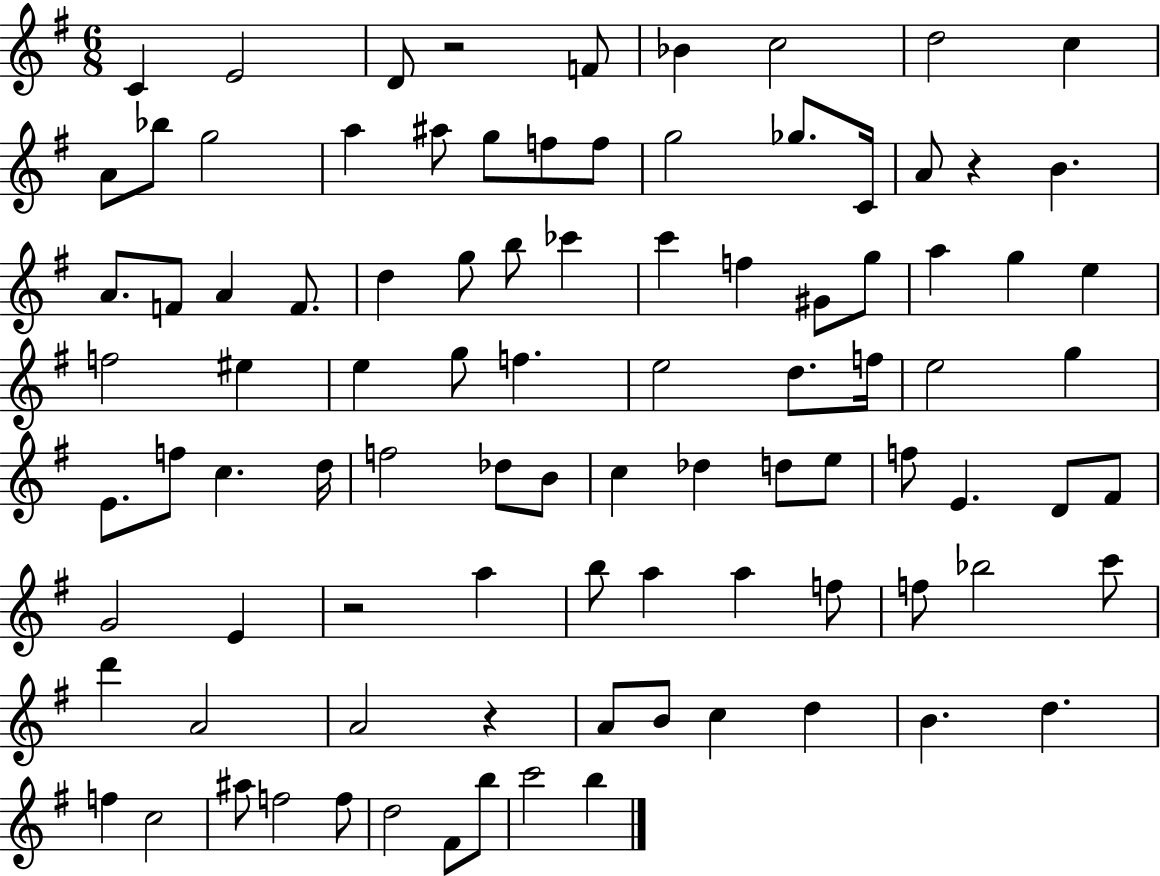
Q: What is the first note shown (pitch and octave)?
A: C4